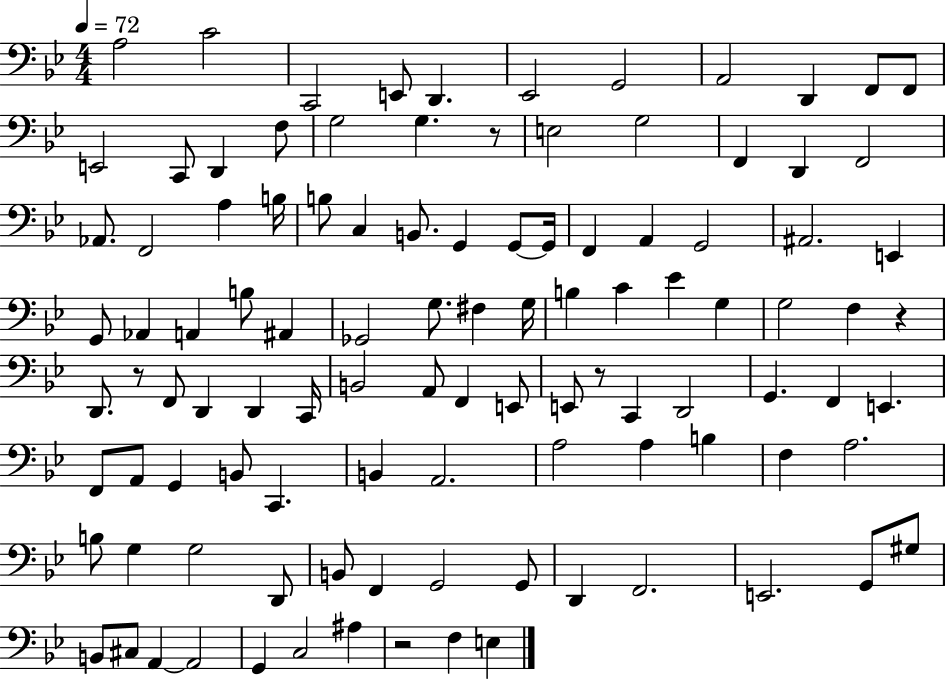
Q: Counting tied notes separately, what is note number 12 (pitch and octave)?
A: E2